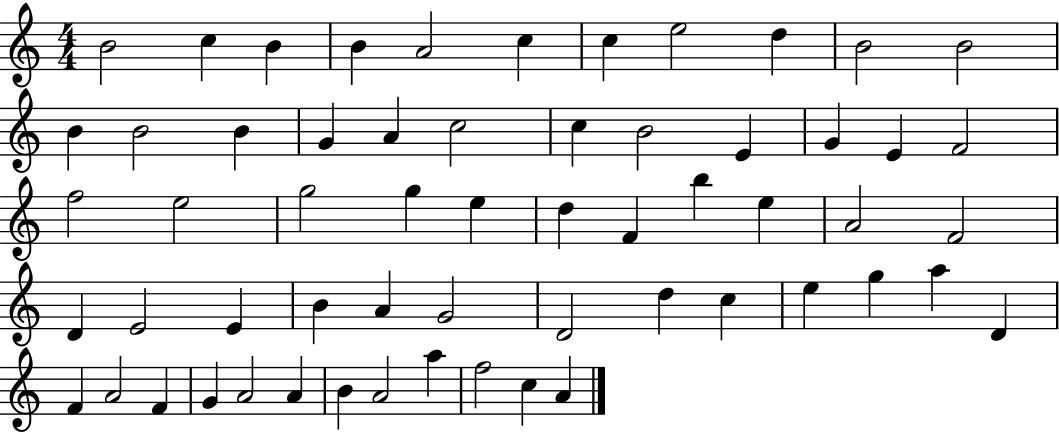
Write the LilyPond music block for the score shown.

{
  \clef treble
  \numericTimeSignature
  \time 4/4
  \key c \major
  b'2 c''4 b'4 | b'4 a'2 c''4 | c''4 e''2 d''4 | b'2 b'2 | \break b'4 b'2 b'4 | g'4 a'4 c''2 | c''4 b'2 e'4 | g'4 e'4 f'2 | \break f''2 e''2 | g''2 g''4 e''4 | d''4 f'4 b''4 e''4 | a'2 f'2 | \break d'4 e'2 e'4 | b'4 a'4 g'2 | d'2 d''4 c''4 | e''4 g''4 a''4 d'4 | \break f'4 a'2 f'4 | g'4 a'2 a'4 | b'4 a'2 a''4 | f''2 c''4 a'4 | \break \bar "|."
}